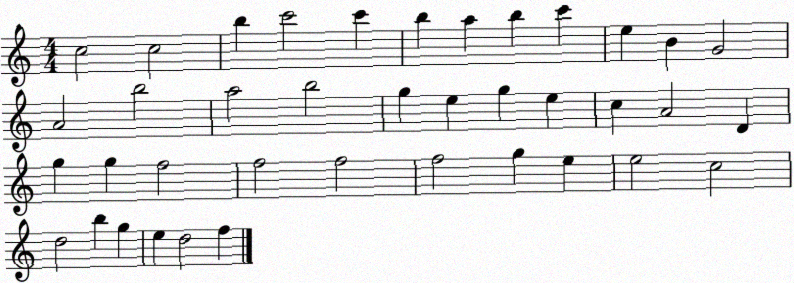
X:1
T:
M:4/4
L:1/8
K:C
c4 c4 | b2 c'4 c'2 | b2 a2 b2 c'2 | e2 B2 G4 |
A4 b4 | a4 b4 | g2 e2 g2 e2 | c2 A4 D2 |
g2 g2 f4 | f4 f4 | f4 g2 e2 | e4 c4 |
d4 b2 g2 | e2 d4 f2 |]